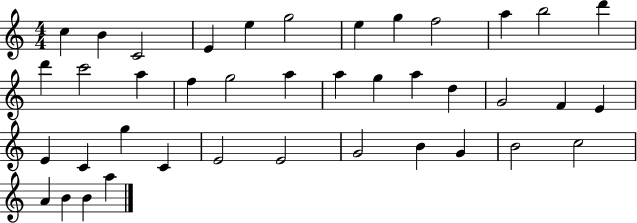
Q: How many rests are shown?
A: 0